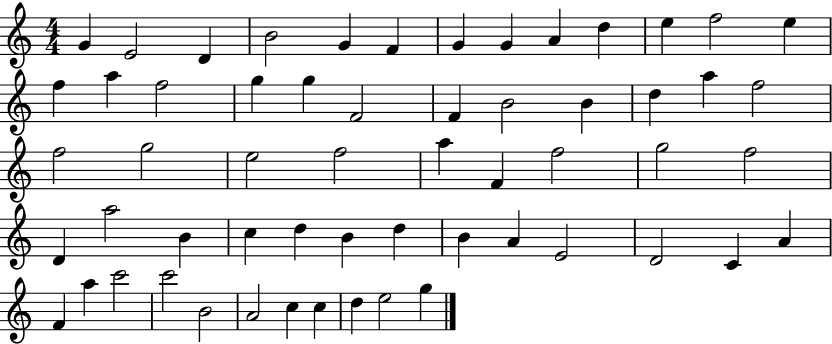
{
  \clef treble
  \numericTimeSignature
  \time 4/4
  \key c \major
  g'4 e'2 d'4 | b'2 g'4 f'4 | g'4 g'4 a'4 d''4 | e''4 f''2 e''4 | \break f''4 a''4 f''2 | g''4 g''4 f'2 | f'4 b'2 b'4 | d''4 a''4 f''2 | \break f''2 g''2 | e''2 f''2 | a''4 f'4 f''2 | g''2 f''2 | \break d'4 a''2 b'4 | c''4 d''4 b'4 d''4 | b'4 a'4 e'2 | d'2 c'4 a'4 | \break f'4 a''4 c'''2 | c'''2 b'2 | a'2 c''4 c''4 | d''4 e''2 g''4 | \break \bar "|."
}